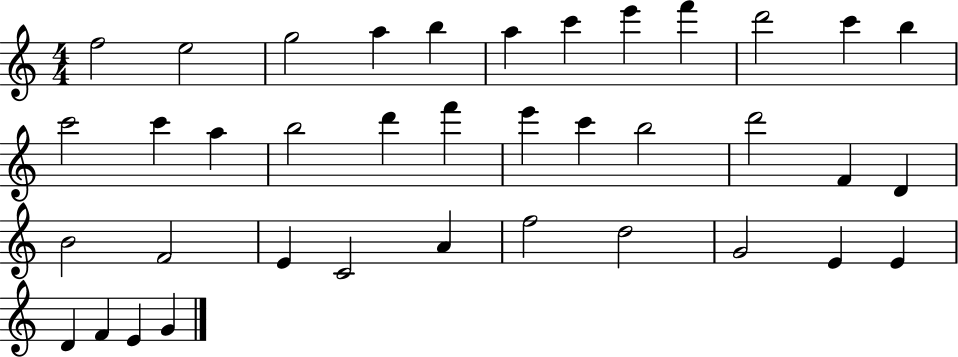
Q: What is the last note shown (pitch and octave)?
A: G4